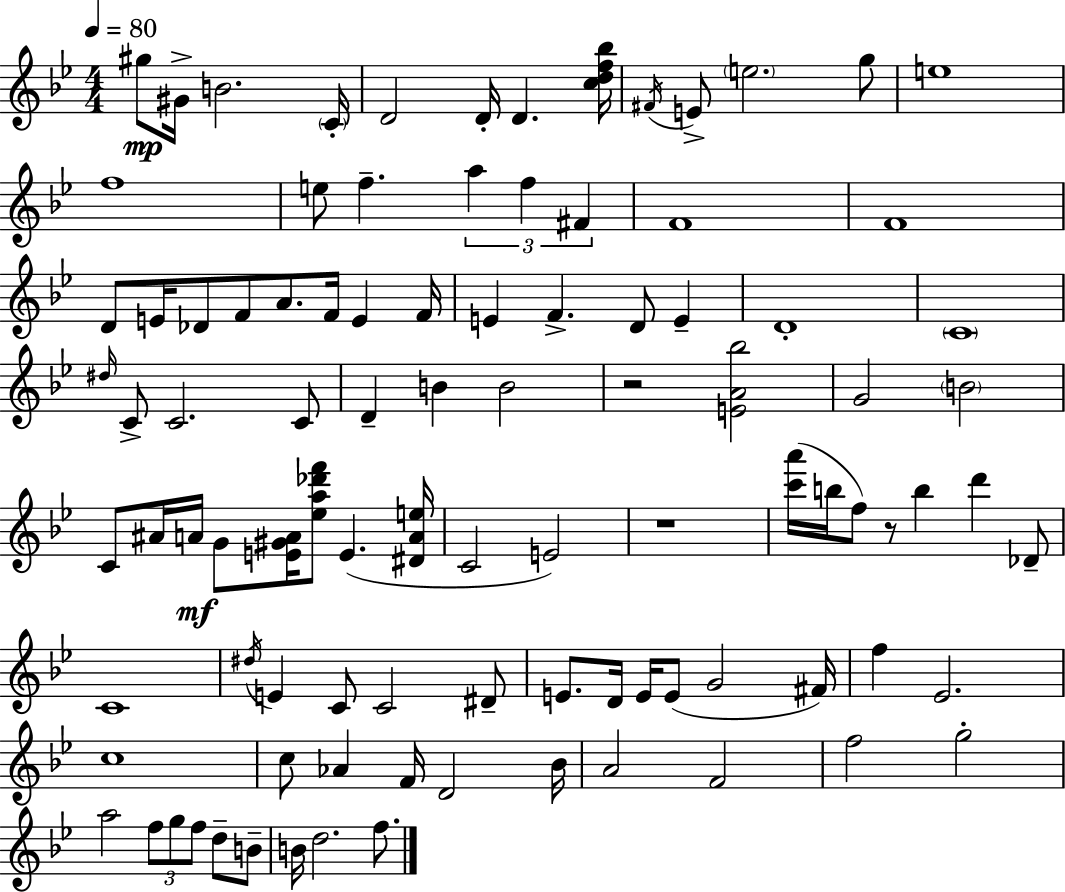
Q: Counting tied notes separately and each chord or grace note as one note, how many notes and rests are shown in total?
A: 97